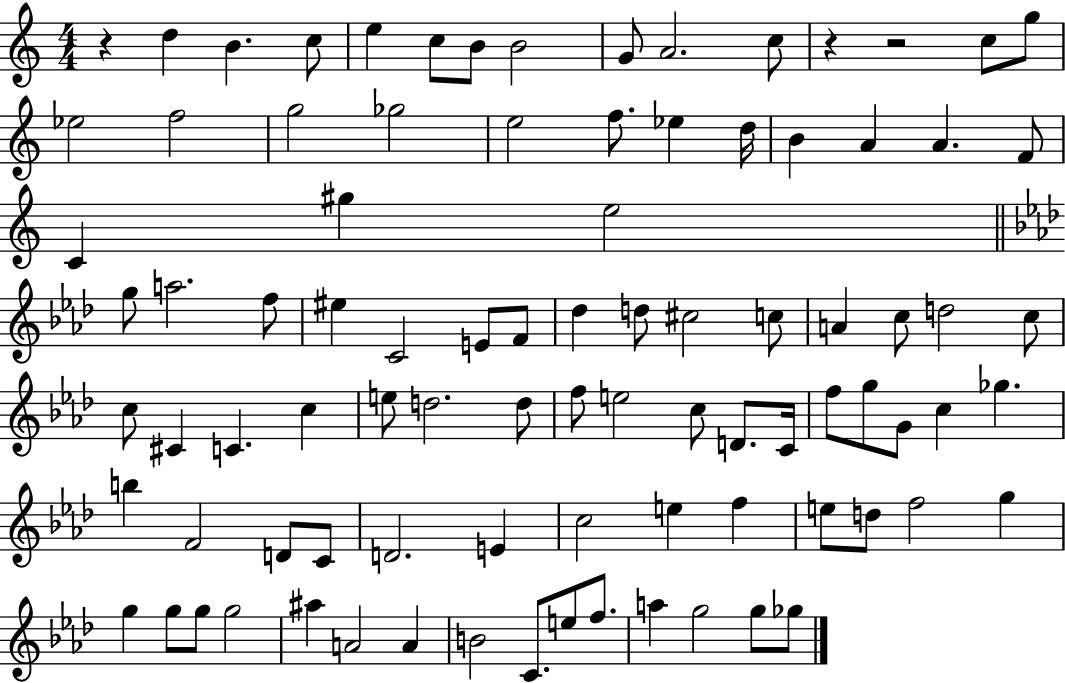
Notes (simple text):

R/q D5/q B4/q. C5/e E5/q C5/e B4/e B4/h G4/e A4/h. C5/e R/q R/h C5/e G5/e Eb5/h F5/h G5/h Gb5/h E5/h F5/e. Eb5/q D5/s B4/q A4/q A4/q. F4/e C4/q G#5/q E5/h G5/e A5/h. F5/e E#5/q C4/h E4/e F4/e Db5/q D5/e C#5/h C5/e A4/q C5/e D5/h C5/e C5/e C#4/q C4/q. C5/q E5/e D5/h. D5/e F5/e E5/h C5/e D4/e. C4/s F5/e G5/e G4/e C5/q Gb5/q. B5/q F4/h D4/e C4/e D4/h. E4/q C5/h E5/q F5/q E5/e D5/e F5/h G5/q G5/q G5/e G5/e G5/h A#5/q A4/h A4/q B4/h C4/e. E5/e F5/e. A5/q G5/h G5/e Gb5/e